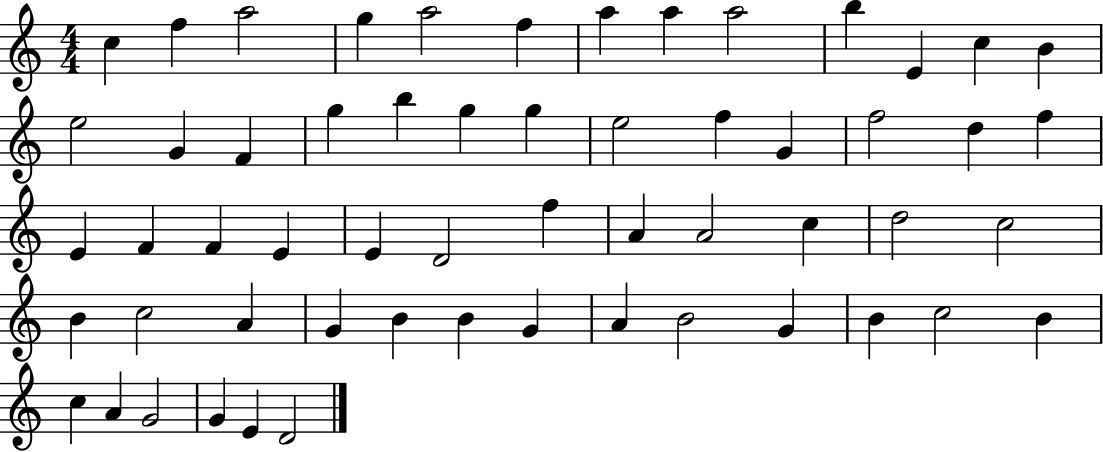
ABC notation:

X:1
T:
M:4/4
L:1/8
K:C
c2 f2 a4 | g2 a4 f2 | a2 a2 a4 | b2 E2 c2 B2 |
e4 G2 F2 | g2 b2 g2 g2 | e4 f2 G2 | f4 d2 f2 |
E2 F2 F2 E2 | E2 D4 f2 | A2 A4 c2 | d4 c4 |
B2 c4 A2 | G2 B2 B2 G2 | A2 B4 G2 | B2 c4 B2 |
c2 A2 G4 | G2 E2 D4 |]